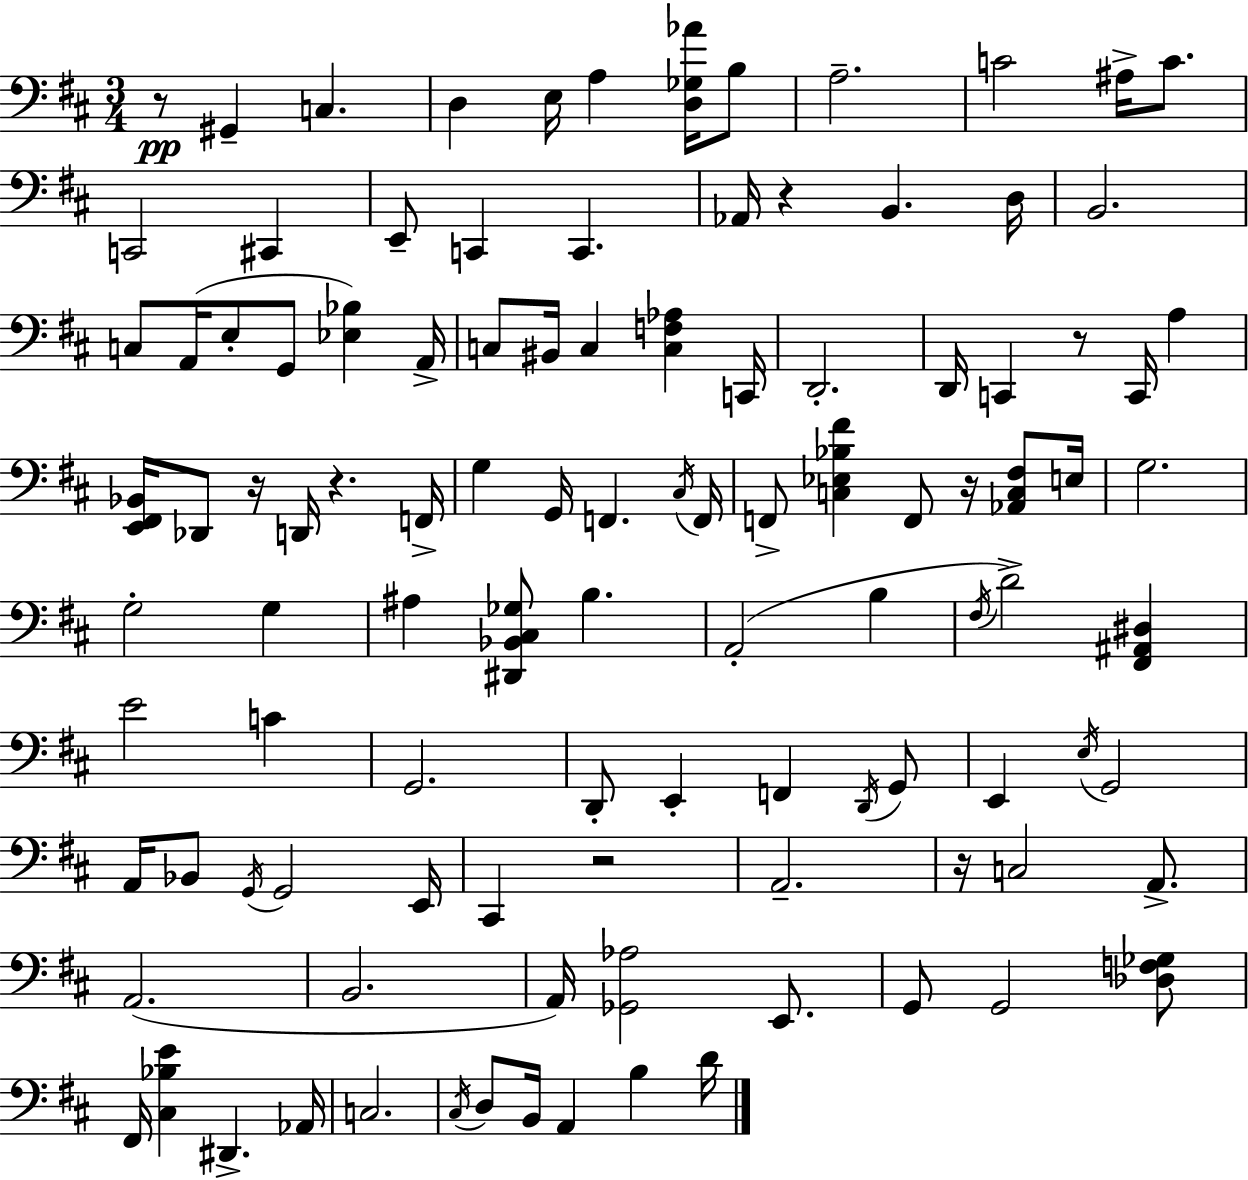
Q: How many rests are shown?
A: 8